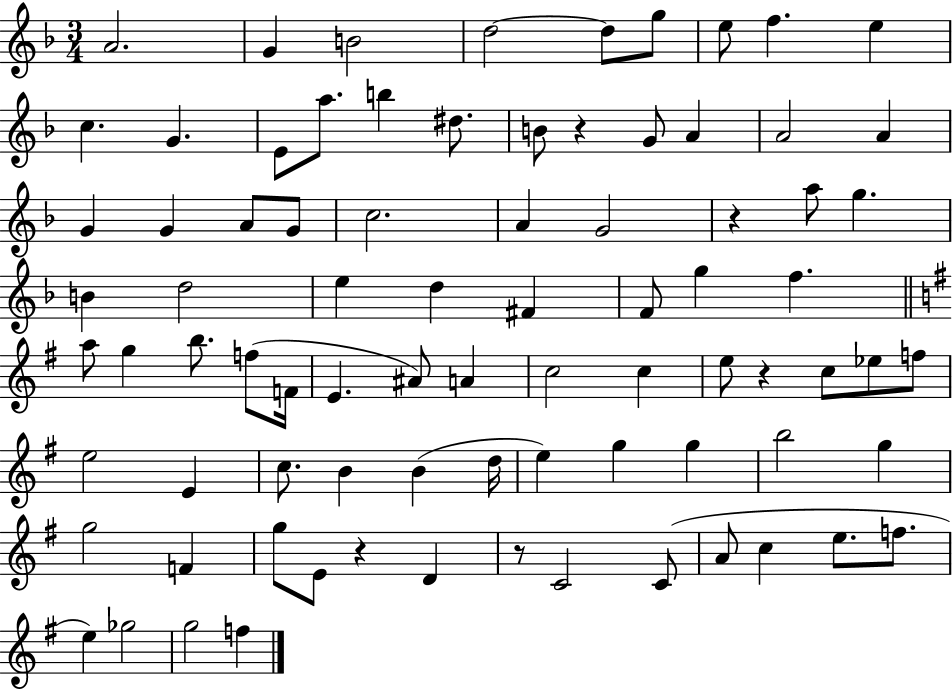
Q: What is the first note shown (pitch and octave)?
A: A4